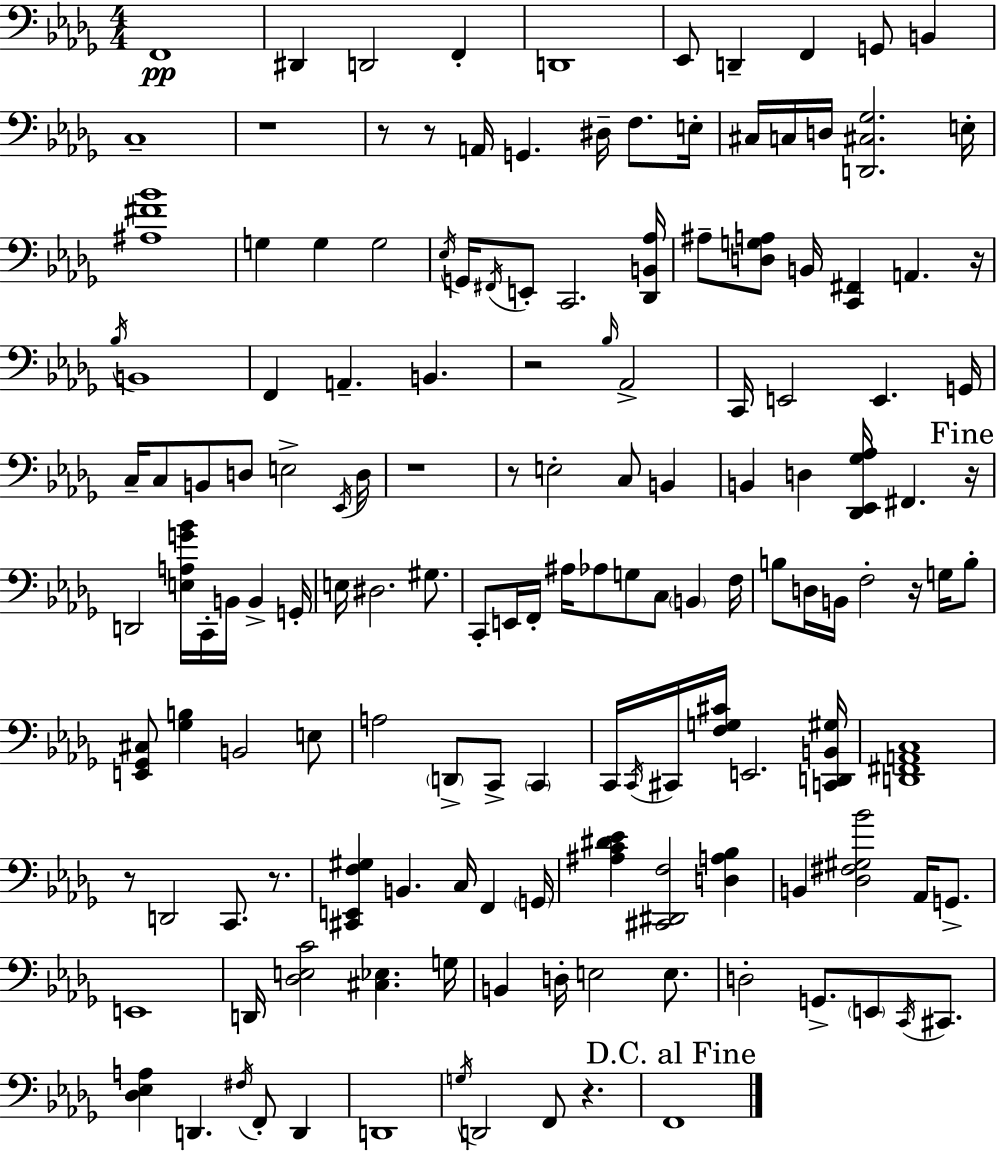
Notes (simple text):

F2/w D#2/q D2/h F2/q D2/w Eb2/e D2/q F2/q G2/e B2/q C3/w R/w R/e R/e A2/s G2/q. D#3/s F3/e. E3/s C#3/s C3/s D3/s [D2,C#3,Gb3]/h. E3/s [A#3,F#4,Bb4]/w G3/q G3/q G3/h {Eb3/s} G2/s {F#2/s} E2/e C2/h. [Db2,B2,Ab3]/s A#3/e [D3,G3,A3]/e B2/s [C2,F#2]/q A2/q. R/s {Bb3/s} B2/w F2/q A2/q. B2/q. R/h {Bb3/s} Ab2/h C2/s E2/h E2/q. G2/s C3/s C3/e B2/e D3/e E3/h {Eb2/s} D3/s R/w R/e E3/h C3/e B2/q B2/q D3/q [Db2,Eb2,Gb3,Ab3]/s F#2/q. R/s D2/h [E3,A3,G4,Bb4]/s C2/s B2/s B2/q G2/s E3/s D#3/h. G#3/e. C2/e E2/s F2/s A#3/s Ab3/e G3/e C3/e B2/q F3/s B3/e D3/s B2/s F3/h R/s G3/s B3/e [E2,Gb2,C#3]/e [Gb3,B3]/q B2/h E3/e A3/h D2/e C2/e C2/q C2/s {C2/s} C#2/s [F3,G3,C#4]/s E2/h. [C2,D2,B2,G#3]/s [D2,F#2,A2,C3]/w R/e D2/h C2/e. R/e. [C#2,E2,F3,G#3]/q B2/q. C3/s F2/q G2/s [A#3,C4,D#4,Eb4]/q [C#2,D#2,F3]/h [D3,A3,Bb3]/q B2/q [Db3,F#3,G#3,Bb4]/h Ab2/s G2/e. E2/w D2/s [Db3,E3,C4]/h [C#3,Eb3]/q. G3/s B2/q D3/s E3/h E3/e. D3/h G2/e. E2/e {C2/s} C#2/e. [Db3,Eb3,A3]/q D2/q. {F#3/s} F2/e D2/q D2/w {G3/s} D2/h F2/e R/q. F2/w